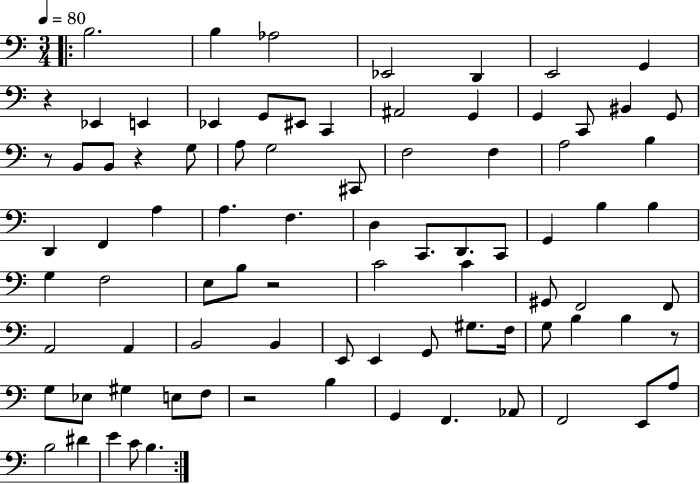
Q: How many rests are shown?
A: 6